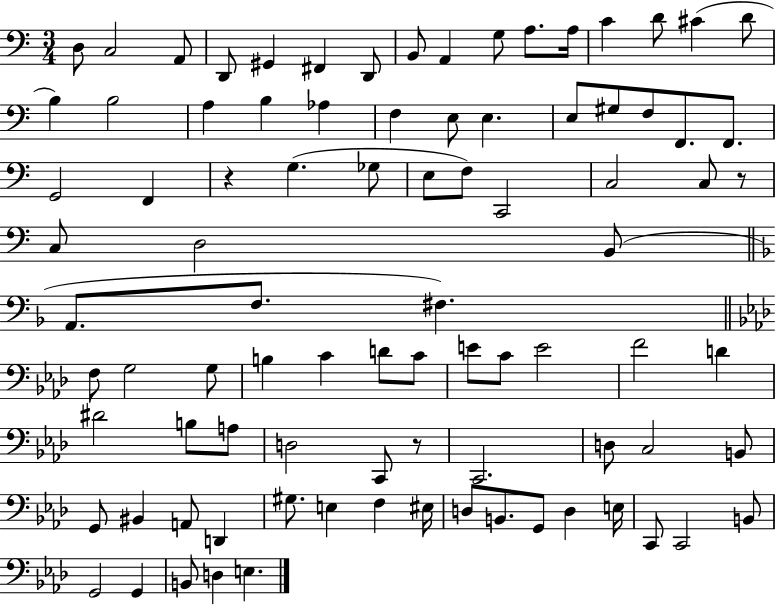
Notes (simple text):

D3/e C3/h A2/e D2/e G#2/q F#2/q D2/e B2/e A2/q G3/e A3/e. A3/s C4/q D4/e C#4/q D4/e B3/q B3/h A3/q B3/q Ab3/q F3/q E3/e E3/q. E3/e G#3/e F3/e F2/e. F2/e. G2/h F2/q R/q G3/q. Gb3/e E3/e F3/e C2/h C3/h C3/e R/e C3/e D3/h B2/e A2/e. F3/e. F#3/q. F3/e G3/h G3/e B3/q C4/q D4/e C4/e E4/e C4/e E4/h F4/h D4/q D#4/h B3/e A3/e D3/h C2/e R/e C2/h. D3/e C3/h B2/e G2/e B#2/q A2/e D2/q G#3/e. E3/q F3/q E#3/s D3/e B2/e. G2/e D3/q E3/s C2/e C2/h B2/e G2/h G2/q B2/e D3/q E3/q.